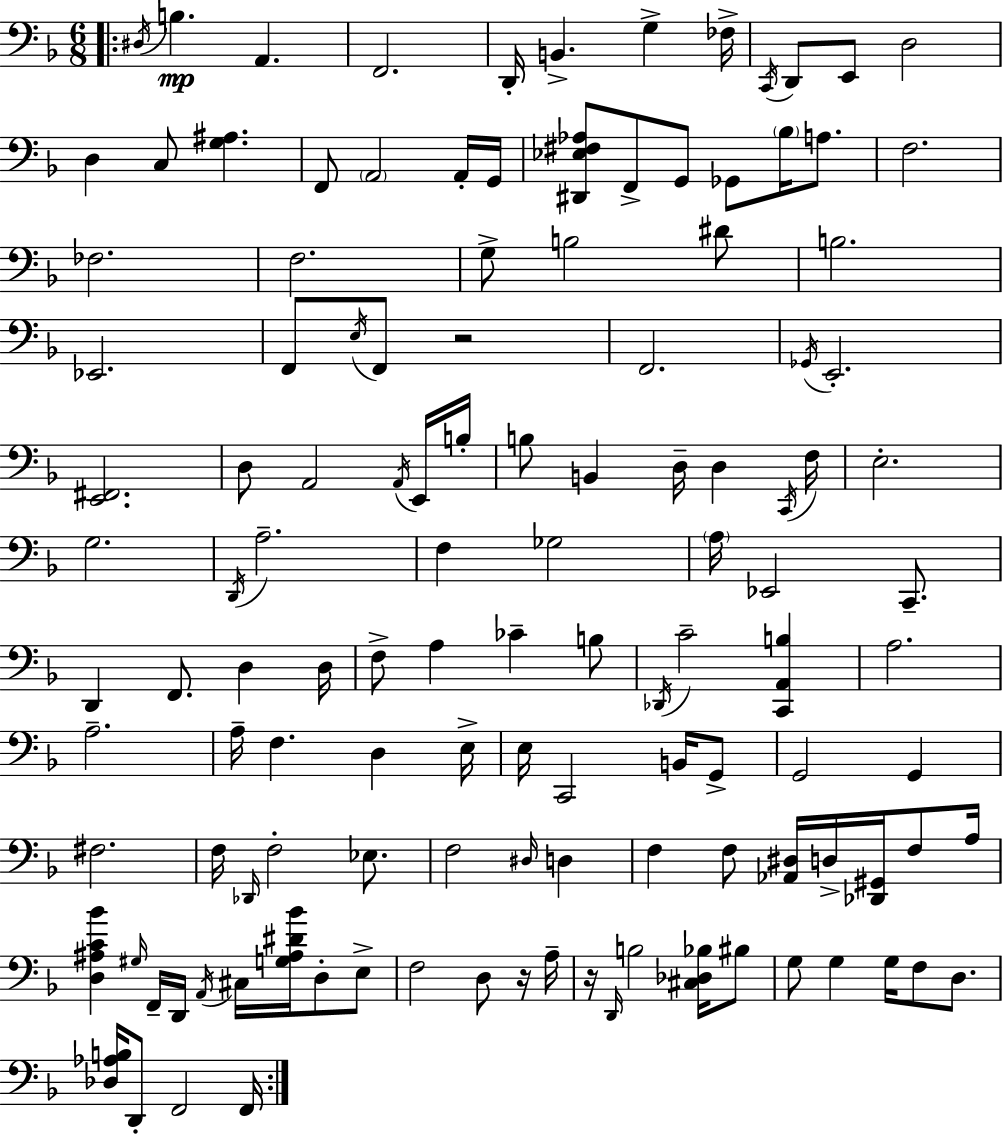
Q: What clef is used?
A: bass